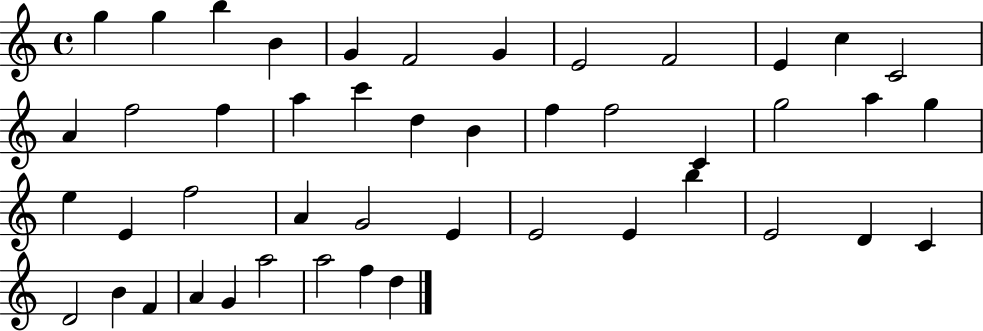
G5/q G5/q B5/q B4/q G4/q F4/h G4/q E4/h F4/h E4/q C5/q C4/h A4/q F5/h F5/q A5/q C6/q D5/q B4/q F5/q F5/h C4/q G5/h A5/q G5/q E5/q E4/q F5/h A4/q G4/h E4/q E4/h E4/q B5/q E4/h D4/q C4/q D4/h B4/q F4/q A4/q G4/q A5/h A5/h F5/q D5/q